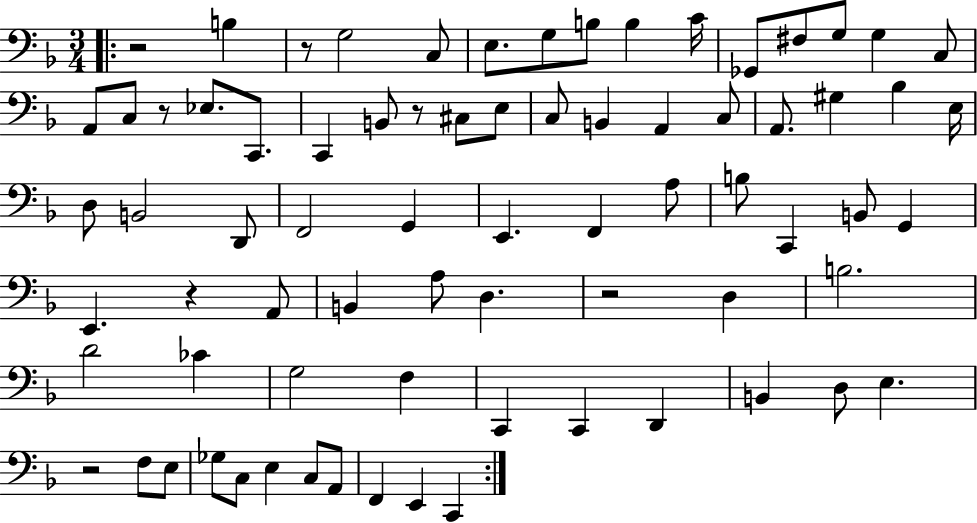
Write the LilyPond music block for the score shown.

{
  \clef bass
  \numericTimeSignature
  \time 3/4
  \key f \major
  \repeat volta 2 { \bar ".|:" r2 b4 | r8 g2 c8 | e8. g8 b8 b4 c'16 | ges,8 fis8 g8 g4 c8 | \break a,8 c8 r8 ees8. c,8. | c,4 b,8 r8 cis8 e8 | c8 b,4 a,4 c8 | a,8. gis4 bes4 e16 | \break d8 b,2 d,8 | f,2 g,4 | e,4. f,4 a8 | b8 c,4 b,8 g,4 | \break e,4. r4 a,8 | b,4 a8 d4. | r2 d4 | b2. | \break d'2 ces'4 | g2 f4 | c,4 c,4 d,4 | b,4 d8 e4. | \break r2 f8 e8 | ges8 c8 e4 c8 a,8 | f,4 e,4 c,4 | }
}